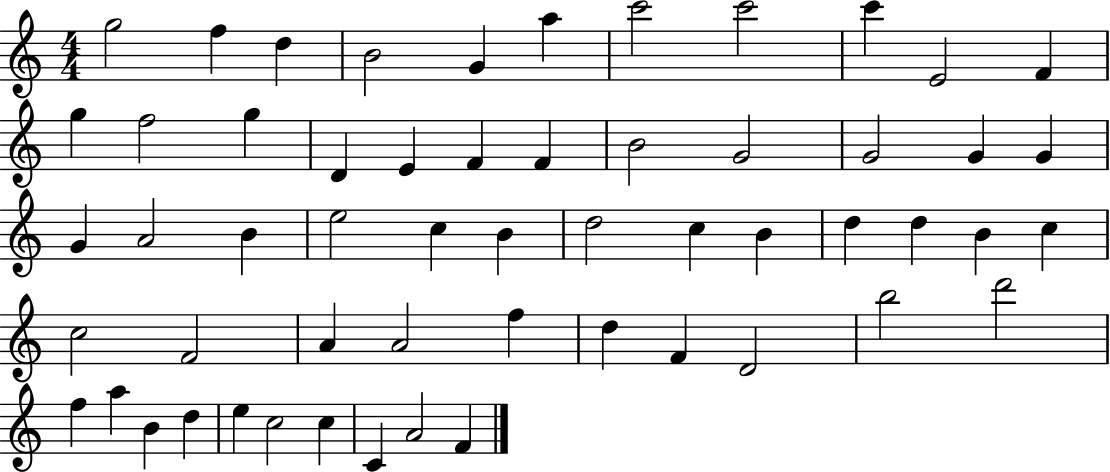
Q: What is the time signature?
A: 4/4